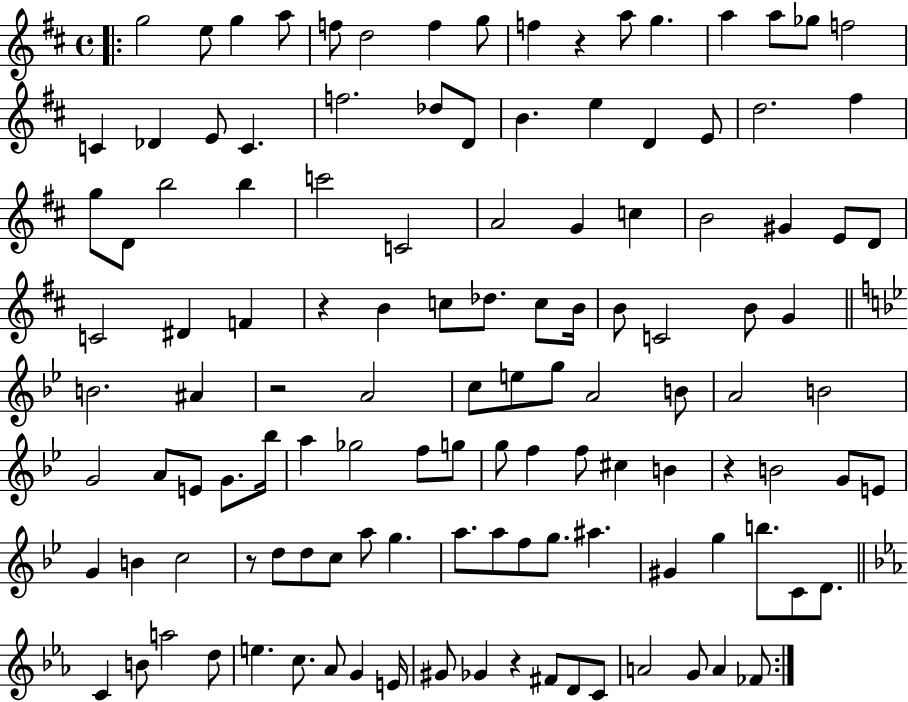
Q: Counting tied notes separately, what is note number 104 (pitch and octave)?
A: C5